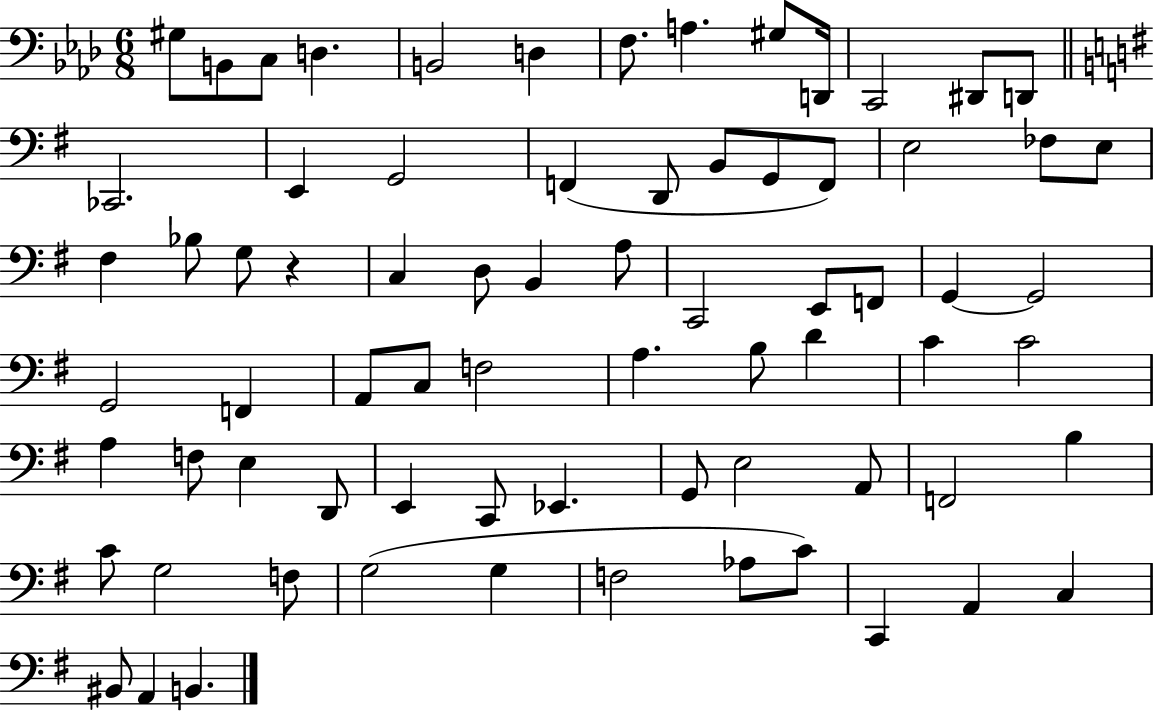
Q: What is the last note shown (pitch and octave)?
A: B2